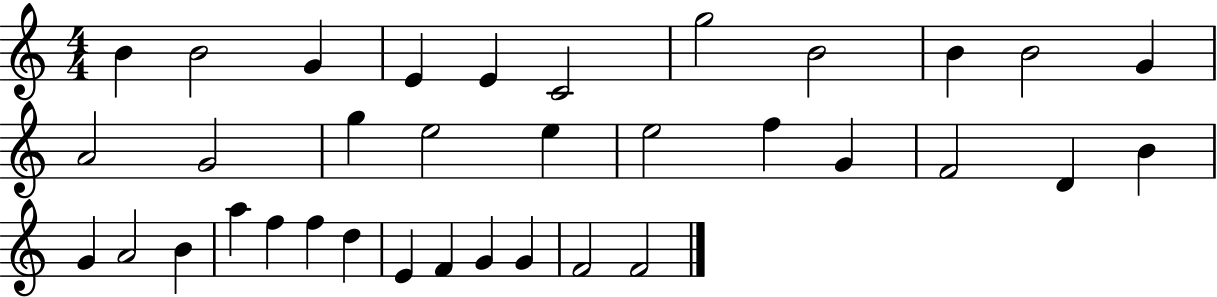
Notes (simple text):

B4/q B4/h G4/q E4/q E4/q C4/h G5/h B4/h B4/q B4/h G4/q A4/h G4/h G5/q E5/h E5/q E5/h F5/q G4/q F4/h D4/q B4/q G4/q A4/h B4/q A5/q F5/q F5/q D5/q E4/q F4/q G4/q G4/q F4/h F4/h